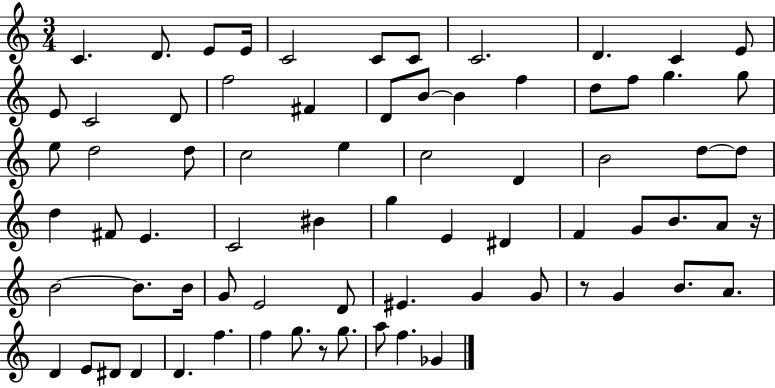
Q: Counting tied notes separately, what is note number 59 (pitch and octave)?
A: D4